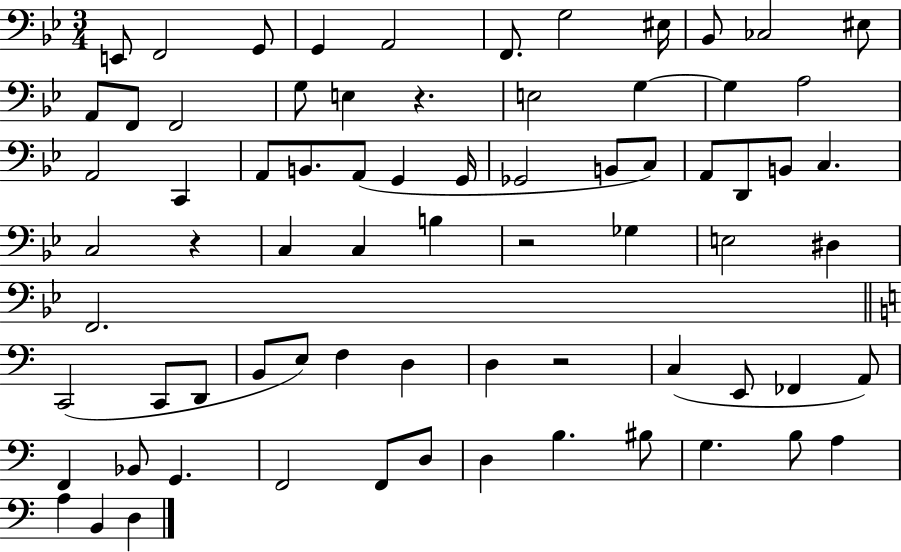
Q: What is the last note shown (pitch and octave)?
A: D3